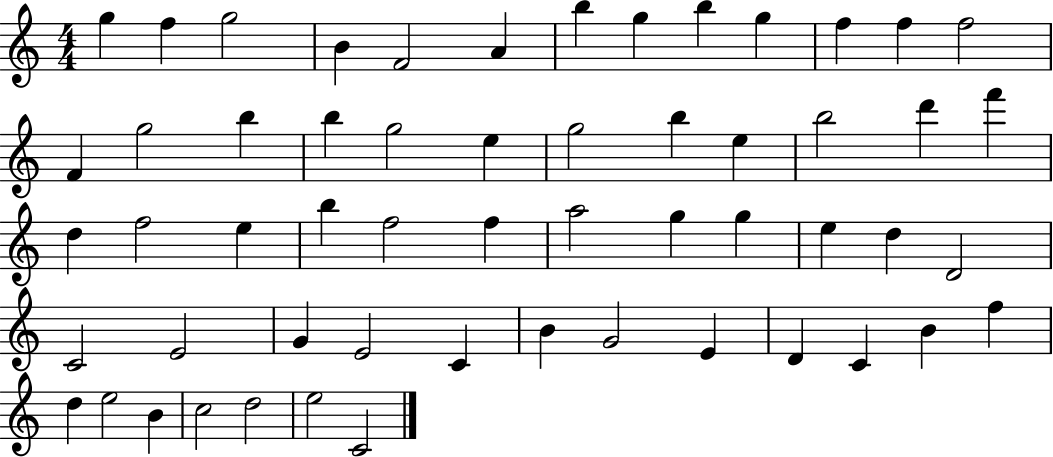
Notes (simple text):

G5/q F5/q G5/h B4/q F4/h A4/q B5/q G5/q B5/q G5/q F5/q F5/q F5/h F4/q G5/h B5/q B5/q G5/h E5/q G5/h B5/q E5/q B5/h D6/q F6/q D5/q F5/h E5/q B5/q F5/h F5/q A5/h G5/q G5/q E5/q D5/q D4/h C4/h E4/h G4/q E4/h C4/q B4/q G4/h E4/q D4/q C4/q B4/q F5/q D5/q E5/h B4/q C5/h D5/h E5/h C4/h